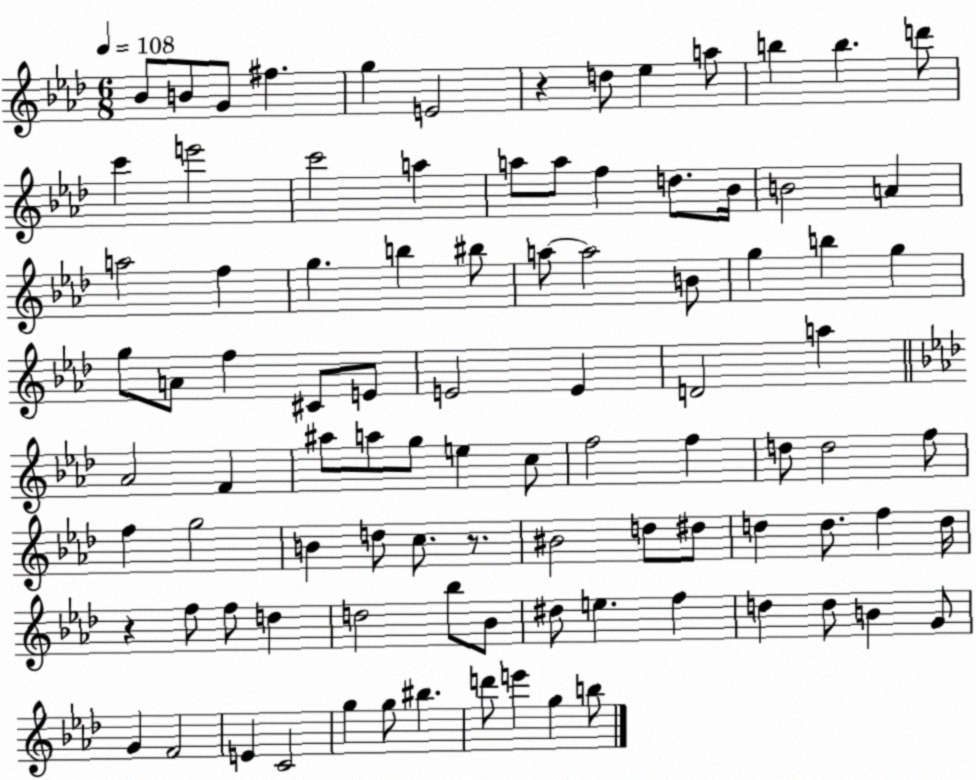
X:1
T:
M:6/8
L:1/8
Q:1/4=108
K:Ab
B =B G ^f3 | g2 =E4 | z2 =d e2 =a | =b2 =b3 =d' |
c'2 =e'4 | c'4 =a2 | =a =a f2 =d3/2 B/2 | =B4 =A2 |
=a4 f2 | g3 =b2 ^b | =a- =a4 =B | g2 =b2 g2 |
g =A f2 ^C =E | =E4 =E2 | =D4 =a2 ||
K:Ab
A4 F2 | ^a =a g =e2 c | f4 f2 | =d =d4 f |
f2 g4 | =B2 =d c3/2 z3/2 | ^B4 =d ^d | =d2 =d3/2 f2 =d/2 |
z2 f f =d2 | =d4 b B | ^d =e3 f2 | =d2 =d =B2 G |
G2 F4 | =E2 C4 | g2 g ^b3 | =d' =e'2 g2 =b |]